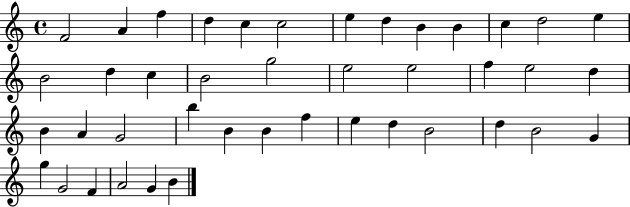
{
  \clef treble
  \time 4/4
  \defaultTimeSignature
  \key c \major
  f'2 a'4 f''4 | d''4 c''4 c''2 | e''4 d''4 b'4 b'4 | c''4 d''2 e''4 | \break b'2 d''4 c''4 | b'2 g''2 | e''2 e''2 | f''4 e''2 d''4 | \break b'4 a'4 g'2 | b''4 b'4 b'4 f''4 | e''4 d''4 b'2 | d''4 b'2 g'4 | \break g''4 g'2 f'4 | a'2 g'4 b'4 | \bar "|."
}